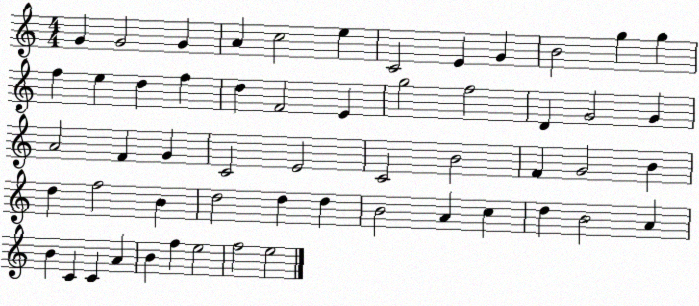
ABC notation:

X:1
T:
M:4/4
L:1/8
K:C
G2 G4 G2 | A2 c4 e2 | C4 E2 G2 | B4 g2 g2 |
f2 e2 d2 f2 | d2 F4 E2 | g4 f4 | D2 G4 G2 |
A4 F2 G2 | C4 E4 | C4 B4 | F2 G4 B2 |
d2 f4 B2 | d4 d2 d2 | B4 A2 c2 | d2 B4 A2 |
B2 C2 C2 A2 | B2 f2 e4 | f4 e4 |]